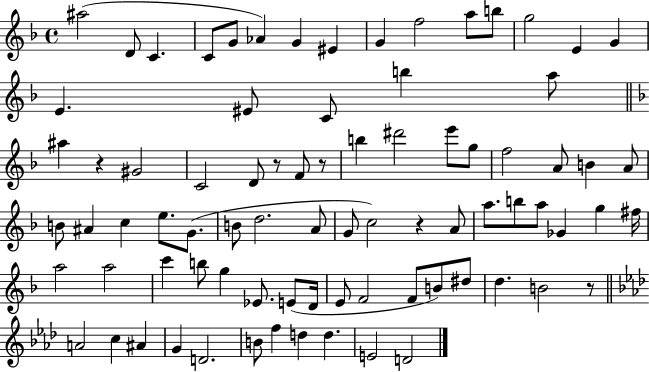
A#5/h D4/e C4/q. C4/e G4/e Ab4/q G4/q E#4/q G4/q F5/h A5/e B5/e G5/h E4/q G4/q E4/q. E#4/e C4/e B5/q A5/e A#5/q R/q G#4/h C4/h D4/e R/e F4/e R/e B5/q D#6/h E6/e G5/e F5/h A4/e B4/q A4/e B4/e A#4/q C5/q E5/e. G4/e. B4/e D5/h. A4/e G4/e C5/h R/q A4/e A5/e. B5/e A5/e Gb4/q G5/q F#5/s A5/h A5/h C6/q B5/e G5/q Eb4/e. E4/e D4/s E4/e F4/h F4/e B4/e D#5/e D5/q. B4/h R/e A4/h C5/q A#4/q G4/q D4/h. B4/e F5/q D5/q D5/q. E4/h D4/h